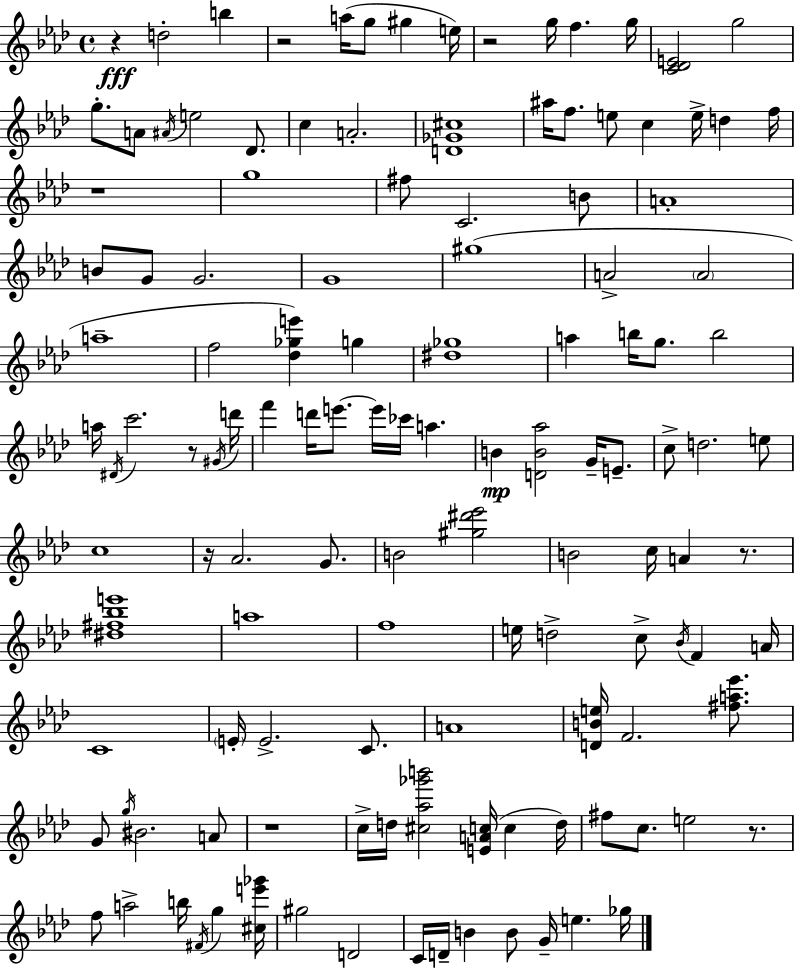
{
  \clef treble
  \time 4/4
  \defaultTimeSignature
  \key f \minor
  r4\fff d''2-. b''4 | r2 a''16( g''8 gis''4 e''16) | r2 g''16 f''4. g''16 | <c' des' e'>2 g''2 | \break g''8.-. a'8 \acciaccatura { ais'16 } e''2 des'8. | c''4 a'2.-. | <d' ges' cis''>1 | ais''16 f''8. e''8 c''4 e''16-> d''4 f''16 | \break r1 | g''1 | fis''8 c'2. b'8 | a'1-. | \break b'8 g'8 g'2. | g'1 | gis''1( | a'2-> \parenthesize a'2 | \break a''1-- | f''2 <des'' ges'' e'''>4) g''4 | <dis'' ges''>1 | a''4 b''16 g''8. b''2 | \break a''16 \acciaccatura { dis'16 } c'''2. r8 \acciaccatura { gis'16 } d'''16 | f'''4 d'''16 e'''8.~ e'''16 ces'''16 a''4. | b'4\mp <d' b' aes''>2 g'16-- e'8.-- | c''8-> d''2. e''8 | \break c''1 | r16 aes'2. g'8. | b'2 <gis'' dis''' ees'''>2 | b'2 c''16 a'4 r8. | \break <dis'' fis'' bes'' e'''>1 | a''1 | f''1 | e''16 d''2-> c''8-> \acciaccatura { bes'16 } f'4 a'16 | \break c'1 | \parenthesize e'16-. e'2.-> c'8. | a'1 | <d' b' e''>16 f'2. <fis'' a'' ees'''>8. | \break g'8 \acciaccatura { g''16 } bis'2. a'8 | r1 | c''16-> d''16 <cis'' aes'' ges''' b'''>2 <e' a' c''>16( c''4 d''16) | fis''8 c''8. e''2 r8. | \break f''8 a''2-> b''16 \acciaccatura { fis'16 } g''4 <cis'' e''' ges'''>16 | gis''2 d'2 | c'16 d'16-- b'4 b'8 g'16-- e''4. ges''16 | \bar "|."
}